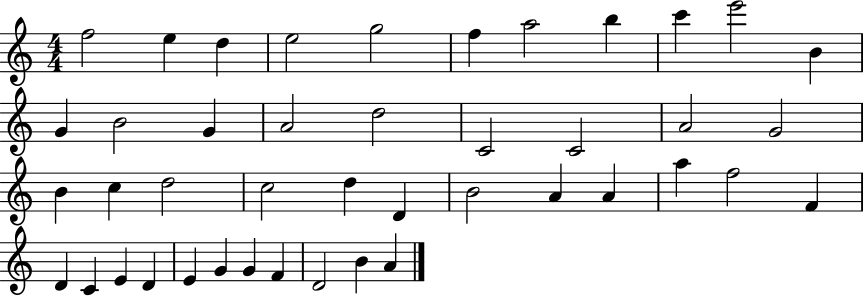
X:1
T:
M:4/4
L:1/8
K:C
f4 e2 d2 | e4 g4 | f2 a4 b2 | c'2 e'4 B2 |
G2 B4 G2 | A4 d4 | C4 C4 | A4 G4 |
B2 c2 d4 | c4 d2 D2 | B4 A2 A2 | a2 f4 F2 |
D2 C2 E2 D2 | E2 G2 G2 F2 | D4 B2 A2 |]